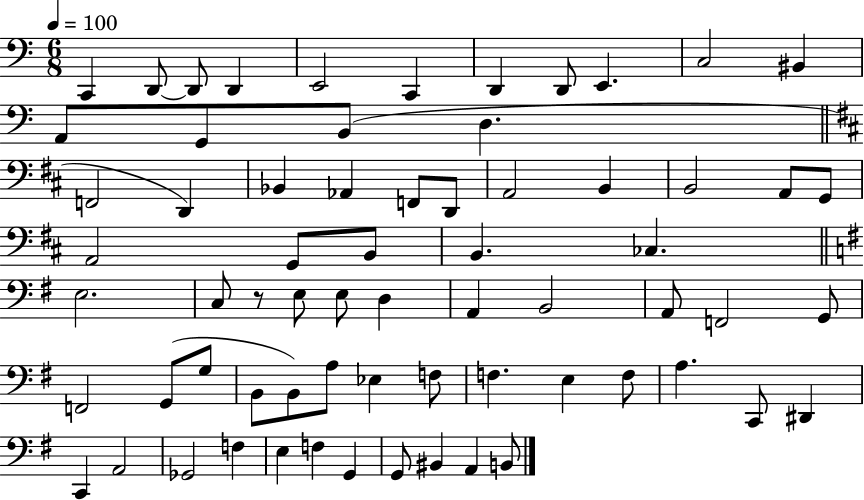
C2/q D2/e D2/e D2/q E2/h C2/q D2/q D2/e E2/q. C3/h B#2/q A2/e G2/e B2/e D3/q. F2/h D2/q Bb2/q Ab2/q F2/e D2/e A2/h B2/q B2/h A2/e G2/e A2/h G2/e B2/e B2/q. Cb3/q. E3/h. C3/e R/e E3/e E3/e D3/q A2/q B2/h A2/e F2/h G2/e F2/h G2/e G3/e B2/e B2/e A3/e Eb3/q F3/e F3/q. E3/q F3/e A3/q. C2/e D#2/q C2/q A2/h Gb2/h F3/q E3/q F3/q G2/q G2/e B#2/q A2/q B2/e